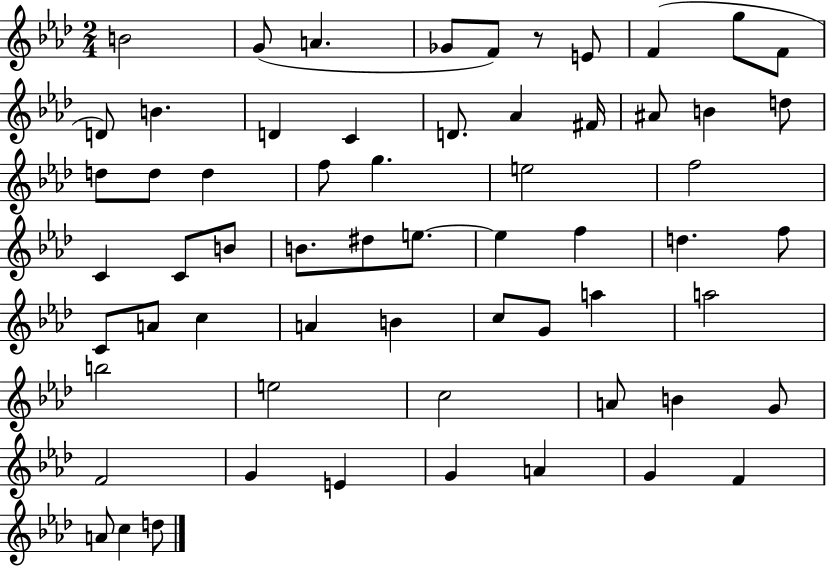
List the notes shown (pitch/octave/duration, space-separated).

B4/h G4/e A4/q. Gb4/e F4/e R/e E4/e F4/q G5/e F4/e D4/e B4/q. D4/q C4/q D4/e. Ab4/q F#4/s A#4/e B4/q D5/e D5/e D5/e D5/q F5/e G5/q. E5/h F5/h C4/q C4/e B4/e B4/e. D#5/e E5/e. E5/q F5/q D5/q. F5/e C4/e A4/e C5/q A4/q B4/q C5/e G4/e A5/q A5/h B5/h E5/h C5/h A4/e B4/q G4/e F4/h G4/q E4/q G4/q A4/q G4/q F4/q A4/e C5/q D5/e